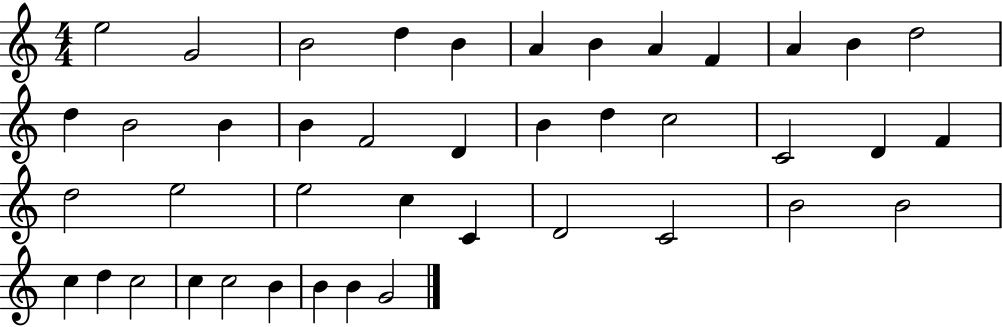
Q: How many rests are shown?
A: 0